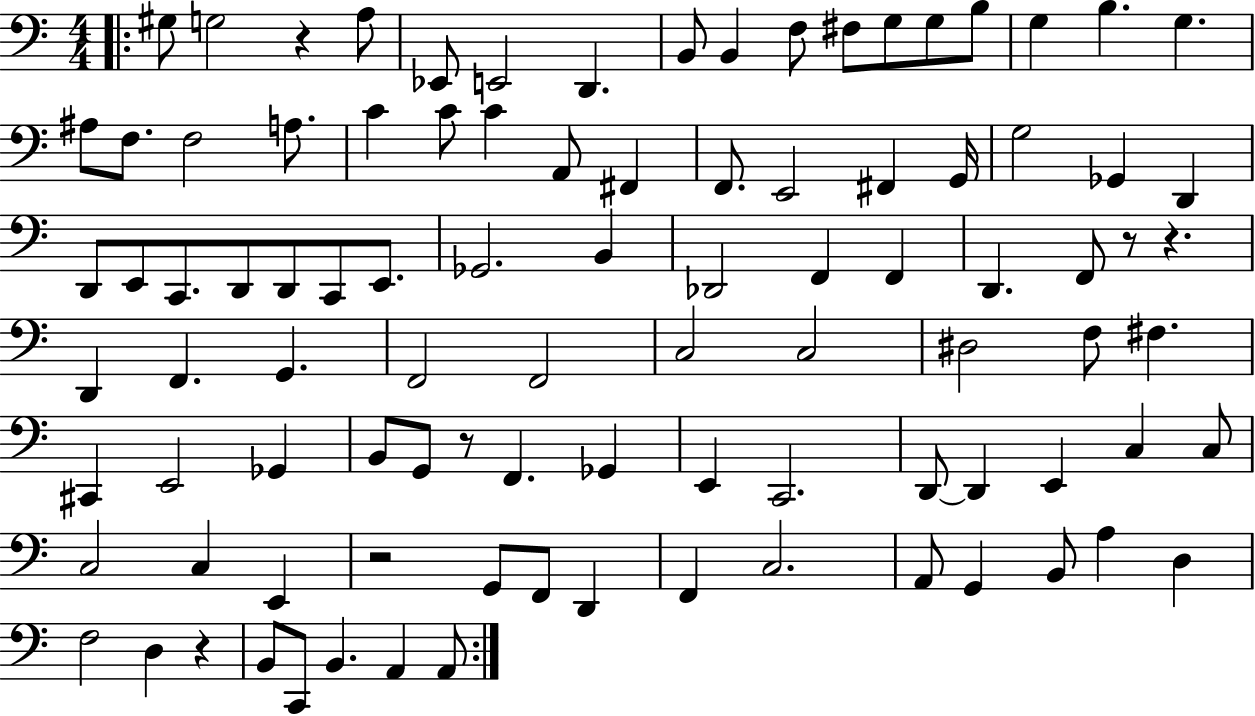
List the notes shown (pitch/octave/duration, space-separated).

G#3/e G3/h R/q A3/e Eb2/e E2/h D2/q. B2/e B2/q F3/e F#3/e G3/e G3/e B3/e G3/q B3/q. G3/q. A#3/e F3/e. F3/h A3/e. C4/q C4/e C4/q A2/e F#2/q F2/e. E2/h F#2/q G2/s G3/h Gb2/q D2/q D2/e E2/e C2/e. D2/e D2/e C2/e E2/e. Gb2/h. B2/q Db2/h F2/q F2/q D2/q. F2/e R/e R/q. D2/q F2/q. G2/q. F2/h F2/h C3/h C3/h D#3/h F3/e F#3/q. C#2/q E2/h Gb2/q B2/e G2/e R/e F2/q. Gb2/q E2/q C2/h. D2/e D2/q E2/q C3/q C3/e C3/h C3/q E2/q R/h G2/e F2/e D2/q F2/q C3/h. A2/e G2/q B2/e A3/q D3/q F3/h D3/q R/q B2/e C2/e B2/q. A2/q A2/e